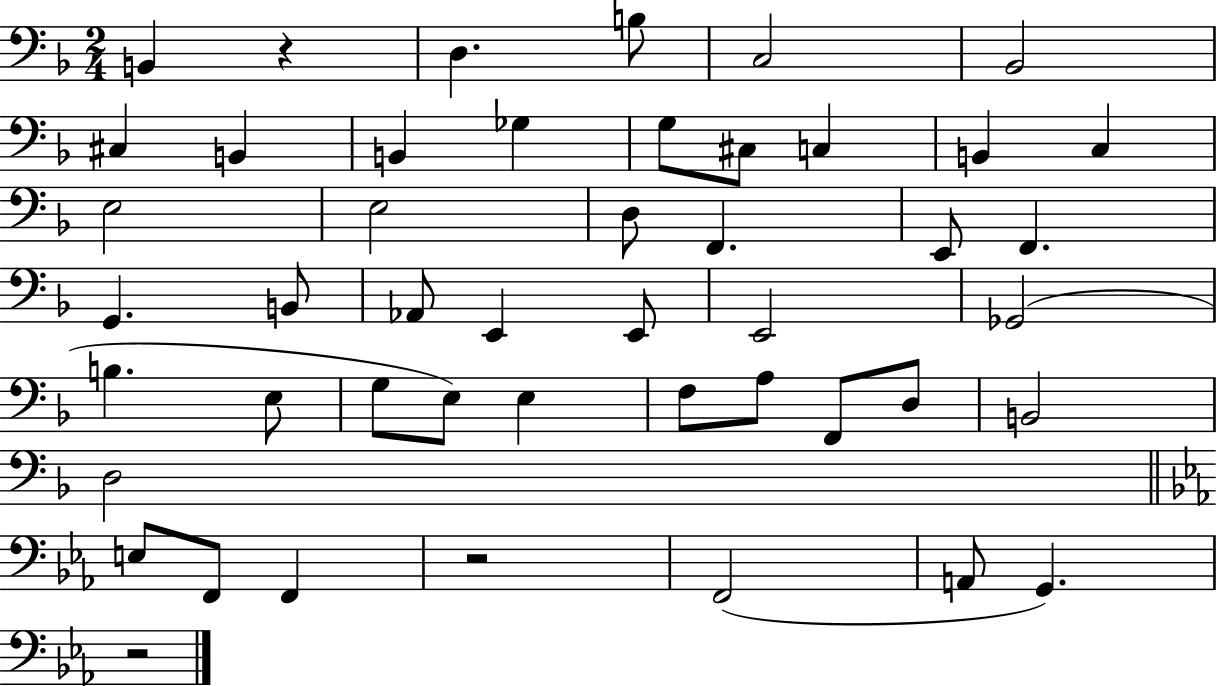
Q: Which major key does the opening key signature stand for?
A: F major